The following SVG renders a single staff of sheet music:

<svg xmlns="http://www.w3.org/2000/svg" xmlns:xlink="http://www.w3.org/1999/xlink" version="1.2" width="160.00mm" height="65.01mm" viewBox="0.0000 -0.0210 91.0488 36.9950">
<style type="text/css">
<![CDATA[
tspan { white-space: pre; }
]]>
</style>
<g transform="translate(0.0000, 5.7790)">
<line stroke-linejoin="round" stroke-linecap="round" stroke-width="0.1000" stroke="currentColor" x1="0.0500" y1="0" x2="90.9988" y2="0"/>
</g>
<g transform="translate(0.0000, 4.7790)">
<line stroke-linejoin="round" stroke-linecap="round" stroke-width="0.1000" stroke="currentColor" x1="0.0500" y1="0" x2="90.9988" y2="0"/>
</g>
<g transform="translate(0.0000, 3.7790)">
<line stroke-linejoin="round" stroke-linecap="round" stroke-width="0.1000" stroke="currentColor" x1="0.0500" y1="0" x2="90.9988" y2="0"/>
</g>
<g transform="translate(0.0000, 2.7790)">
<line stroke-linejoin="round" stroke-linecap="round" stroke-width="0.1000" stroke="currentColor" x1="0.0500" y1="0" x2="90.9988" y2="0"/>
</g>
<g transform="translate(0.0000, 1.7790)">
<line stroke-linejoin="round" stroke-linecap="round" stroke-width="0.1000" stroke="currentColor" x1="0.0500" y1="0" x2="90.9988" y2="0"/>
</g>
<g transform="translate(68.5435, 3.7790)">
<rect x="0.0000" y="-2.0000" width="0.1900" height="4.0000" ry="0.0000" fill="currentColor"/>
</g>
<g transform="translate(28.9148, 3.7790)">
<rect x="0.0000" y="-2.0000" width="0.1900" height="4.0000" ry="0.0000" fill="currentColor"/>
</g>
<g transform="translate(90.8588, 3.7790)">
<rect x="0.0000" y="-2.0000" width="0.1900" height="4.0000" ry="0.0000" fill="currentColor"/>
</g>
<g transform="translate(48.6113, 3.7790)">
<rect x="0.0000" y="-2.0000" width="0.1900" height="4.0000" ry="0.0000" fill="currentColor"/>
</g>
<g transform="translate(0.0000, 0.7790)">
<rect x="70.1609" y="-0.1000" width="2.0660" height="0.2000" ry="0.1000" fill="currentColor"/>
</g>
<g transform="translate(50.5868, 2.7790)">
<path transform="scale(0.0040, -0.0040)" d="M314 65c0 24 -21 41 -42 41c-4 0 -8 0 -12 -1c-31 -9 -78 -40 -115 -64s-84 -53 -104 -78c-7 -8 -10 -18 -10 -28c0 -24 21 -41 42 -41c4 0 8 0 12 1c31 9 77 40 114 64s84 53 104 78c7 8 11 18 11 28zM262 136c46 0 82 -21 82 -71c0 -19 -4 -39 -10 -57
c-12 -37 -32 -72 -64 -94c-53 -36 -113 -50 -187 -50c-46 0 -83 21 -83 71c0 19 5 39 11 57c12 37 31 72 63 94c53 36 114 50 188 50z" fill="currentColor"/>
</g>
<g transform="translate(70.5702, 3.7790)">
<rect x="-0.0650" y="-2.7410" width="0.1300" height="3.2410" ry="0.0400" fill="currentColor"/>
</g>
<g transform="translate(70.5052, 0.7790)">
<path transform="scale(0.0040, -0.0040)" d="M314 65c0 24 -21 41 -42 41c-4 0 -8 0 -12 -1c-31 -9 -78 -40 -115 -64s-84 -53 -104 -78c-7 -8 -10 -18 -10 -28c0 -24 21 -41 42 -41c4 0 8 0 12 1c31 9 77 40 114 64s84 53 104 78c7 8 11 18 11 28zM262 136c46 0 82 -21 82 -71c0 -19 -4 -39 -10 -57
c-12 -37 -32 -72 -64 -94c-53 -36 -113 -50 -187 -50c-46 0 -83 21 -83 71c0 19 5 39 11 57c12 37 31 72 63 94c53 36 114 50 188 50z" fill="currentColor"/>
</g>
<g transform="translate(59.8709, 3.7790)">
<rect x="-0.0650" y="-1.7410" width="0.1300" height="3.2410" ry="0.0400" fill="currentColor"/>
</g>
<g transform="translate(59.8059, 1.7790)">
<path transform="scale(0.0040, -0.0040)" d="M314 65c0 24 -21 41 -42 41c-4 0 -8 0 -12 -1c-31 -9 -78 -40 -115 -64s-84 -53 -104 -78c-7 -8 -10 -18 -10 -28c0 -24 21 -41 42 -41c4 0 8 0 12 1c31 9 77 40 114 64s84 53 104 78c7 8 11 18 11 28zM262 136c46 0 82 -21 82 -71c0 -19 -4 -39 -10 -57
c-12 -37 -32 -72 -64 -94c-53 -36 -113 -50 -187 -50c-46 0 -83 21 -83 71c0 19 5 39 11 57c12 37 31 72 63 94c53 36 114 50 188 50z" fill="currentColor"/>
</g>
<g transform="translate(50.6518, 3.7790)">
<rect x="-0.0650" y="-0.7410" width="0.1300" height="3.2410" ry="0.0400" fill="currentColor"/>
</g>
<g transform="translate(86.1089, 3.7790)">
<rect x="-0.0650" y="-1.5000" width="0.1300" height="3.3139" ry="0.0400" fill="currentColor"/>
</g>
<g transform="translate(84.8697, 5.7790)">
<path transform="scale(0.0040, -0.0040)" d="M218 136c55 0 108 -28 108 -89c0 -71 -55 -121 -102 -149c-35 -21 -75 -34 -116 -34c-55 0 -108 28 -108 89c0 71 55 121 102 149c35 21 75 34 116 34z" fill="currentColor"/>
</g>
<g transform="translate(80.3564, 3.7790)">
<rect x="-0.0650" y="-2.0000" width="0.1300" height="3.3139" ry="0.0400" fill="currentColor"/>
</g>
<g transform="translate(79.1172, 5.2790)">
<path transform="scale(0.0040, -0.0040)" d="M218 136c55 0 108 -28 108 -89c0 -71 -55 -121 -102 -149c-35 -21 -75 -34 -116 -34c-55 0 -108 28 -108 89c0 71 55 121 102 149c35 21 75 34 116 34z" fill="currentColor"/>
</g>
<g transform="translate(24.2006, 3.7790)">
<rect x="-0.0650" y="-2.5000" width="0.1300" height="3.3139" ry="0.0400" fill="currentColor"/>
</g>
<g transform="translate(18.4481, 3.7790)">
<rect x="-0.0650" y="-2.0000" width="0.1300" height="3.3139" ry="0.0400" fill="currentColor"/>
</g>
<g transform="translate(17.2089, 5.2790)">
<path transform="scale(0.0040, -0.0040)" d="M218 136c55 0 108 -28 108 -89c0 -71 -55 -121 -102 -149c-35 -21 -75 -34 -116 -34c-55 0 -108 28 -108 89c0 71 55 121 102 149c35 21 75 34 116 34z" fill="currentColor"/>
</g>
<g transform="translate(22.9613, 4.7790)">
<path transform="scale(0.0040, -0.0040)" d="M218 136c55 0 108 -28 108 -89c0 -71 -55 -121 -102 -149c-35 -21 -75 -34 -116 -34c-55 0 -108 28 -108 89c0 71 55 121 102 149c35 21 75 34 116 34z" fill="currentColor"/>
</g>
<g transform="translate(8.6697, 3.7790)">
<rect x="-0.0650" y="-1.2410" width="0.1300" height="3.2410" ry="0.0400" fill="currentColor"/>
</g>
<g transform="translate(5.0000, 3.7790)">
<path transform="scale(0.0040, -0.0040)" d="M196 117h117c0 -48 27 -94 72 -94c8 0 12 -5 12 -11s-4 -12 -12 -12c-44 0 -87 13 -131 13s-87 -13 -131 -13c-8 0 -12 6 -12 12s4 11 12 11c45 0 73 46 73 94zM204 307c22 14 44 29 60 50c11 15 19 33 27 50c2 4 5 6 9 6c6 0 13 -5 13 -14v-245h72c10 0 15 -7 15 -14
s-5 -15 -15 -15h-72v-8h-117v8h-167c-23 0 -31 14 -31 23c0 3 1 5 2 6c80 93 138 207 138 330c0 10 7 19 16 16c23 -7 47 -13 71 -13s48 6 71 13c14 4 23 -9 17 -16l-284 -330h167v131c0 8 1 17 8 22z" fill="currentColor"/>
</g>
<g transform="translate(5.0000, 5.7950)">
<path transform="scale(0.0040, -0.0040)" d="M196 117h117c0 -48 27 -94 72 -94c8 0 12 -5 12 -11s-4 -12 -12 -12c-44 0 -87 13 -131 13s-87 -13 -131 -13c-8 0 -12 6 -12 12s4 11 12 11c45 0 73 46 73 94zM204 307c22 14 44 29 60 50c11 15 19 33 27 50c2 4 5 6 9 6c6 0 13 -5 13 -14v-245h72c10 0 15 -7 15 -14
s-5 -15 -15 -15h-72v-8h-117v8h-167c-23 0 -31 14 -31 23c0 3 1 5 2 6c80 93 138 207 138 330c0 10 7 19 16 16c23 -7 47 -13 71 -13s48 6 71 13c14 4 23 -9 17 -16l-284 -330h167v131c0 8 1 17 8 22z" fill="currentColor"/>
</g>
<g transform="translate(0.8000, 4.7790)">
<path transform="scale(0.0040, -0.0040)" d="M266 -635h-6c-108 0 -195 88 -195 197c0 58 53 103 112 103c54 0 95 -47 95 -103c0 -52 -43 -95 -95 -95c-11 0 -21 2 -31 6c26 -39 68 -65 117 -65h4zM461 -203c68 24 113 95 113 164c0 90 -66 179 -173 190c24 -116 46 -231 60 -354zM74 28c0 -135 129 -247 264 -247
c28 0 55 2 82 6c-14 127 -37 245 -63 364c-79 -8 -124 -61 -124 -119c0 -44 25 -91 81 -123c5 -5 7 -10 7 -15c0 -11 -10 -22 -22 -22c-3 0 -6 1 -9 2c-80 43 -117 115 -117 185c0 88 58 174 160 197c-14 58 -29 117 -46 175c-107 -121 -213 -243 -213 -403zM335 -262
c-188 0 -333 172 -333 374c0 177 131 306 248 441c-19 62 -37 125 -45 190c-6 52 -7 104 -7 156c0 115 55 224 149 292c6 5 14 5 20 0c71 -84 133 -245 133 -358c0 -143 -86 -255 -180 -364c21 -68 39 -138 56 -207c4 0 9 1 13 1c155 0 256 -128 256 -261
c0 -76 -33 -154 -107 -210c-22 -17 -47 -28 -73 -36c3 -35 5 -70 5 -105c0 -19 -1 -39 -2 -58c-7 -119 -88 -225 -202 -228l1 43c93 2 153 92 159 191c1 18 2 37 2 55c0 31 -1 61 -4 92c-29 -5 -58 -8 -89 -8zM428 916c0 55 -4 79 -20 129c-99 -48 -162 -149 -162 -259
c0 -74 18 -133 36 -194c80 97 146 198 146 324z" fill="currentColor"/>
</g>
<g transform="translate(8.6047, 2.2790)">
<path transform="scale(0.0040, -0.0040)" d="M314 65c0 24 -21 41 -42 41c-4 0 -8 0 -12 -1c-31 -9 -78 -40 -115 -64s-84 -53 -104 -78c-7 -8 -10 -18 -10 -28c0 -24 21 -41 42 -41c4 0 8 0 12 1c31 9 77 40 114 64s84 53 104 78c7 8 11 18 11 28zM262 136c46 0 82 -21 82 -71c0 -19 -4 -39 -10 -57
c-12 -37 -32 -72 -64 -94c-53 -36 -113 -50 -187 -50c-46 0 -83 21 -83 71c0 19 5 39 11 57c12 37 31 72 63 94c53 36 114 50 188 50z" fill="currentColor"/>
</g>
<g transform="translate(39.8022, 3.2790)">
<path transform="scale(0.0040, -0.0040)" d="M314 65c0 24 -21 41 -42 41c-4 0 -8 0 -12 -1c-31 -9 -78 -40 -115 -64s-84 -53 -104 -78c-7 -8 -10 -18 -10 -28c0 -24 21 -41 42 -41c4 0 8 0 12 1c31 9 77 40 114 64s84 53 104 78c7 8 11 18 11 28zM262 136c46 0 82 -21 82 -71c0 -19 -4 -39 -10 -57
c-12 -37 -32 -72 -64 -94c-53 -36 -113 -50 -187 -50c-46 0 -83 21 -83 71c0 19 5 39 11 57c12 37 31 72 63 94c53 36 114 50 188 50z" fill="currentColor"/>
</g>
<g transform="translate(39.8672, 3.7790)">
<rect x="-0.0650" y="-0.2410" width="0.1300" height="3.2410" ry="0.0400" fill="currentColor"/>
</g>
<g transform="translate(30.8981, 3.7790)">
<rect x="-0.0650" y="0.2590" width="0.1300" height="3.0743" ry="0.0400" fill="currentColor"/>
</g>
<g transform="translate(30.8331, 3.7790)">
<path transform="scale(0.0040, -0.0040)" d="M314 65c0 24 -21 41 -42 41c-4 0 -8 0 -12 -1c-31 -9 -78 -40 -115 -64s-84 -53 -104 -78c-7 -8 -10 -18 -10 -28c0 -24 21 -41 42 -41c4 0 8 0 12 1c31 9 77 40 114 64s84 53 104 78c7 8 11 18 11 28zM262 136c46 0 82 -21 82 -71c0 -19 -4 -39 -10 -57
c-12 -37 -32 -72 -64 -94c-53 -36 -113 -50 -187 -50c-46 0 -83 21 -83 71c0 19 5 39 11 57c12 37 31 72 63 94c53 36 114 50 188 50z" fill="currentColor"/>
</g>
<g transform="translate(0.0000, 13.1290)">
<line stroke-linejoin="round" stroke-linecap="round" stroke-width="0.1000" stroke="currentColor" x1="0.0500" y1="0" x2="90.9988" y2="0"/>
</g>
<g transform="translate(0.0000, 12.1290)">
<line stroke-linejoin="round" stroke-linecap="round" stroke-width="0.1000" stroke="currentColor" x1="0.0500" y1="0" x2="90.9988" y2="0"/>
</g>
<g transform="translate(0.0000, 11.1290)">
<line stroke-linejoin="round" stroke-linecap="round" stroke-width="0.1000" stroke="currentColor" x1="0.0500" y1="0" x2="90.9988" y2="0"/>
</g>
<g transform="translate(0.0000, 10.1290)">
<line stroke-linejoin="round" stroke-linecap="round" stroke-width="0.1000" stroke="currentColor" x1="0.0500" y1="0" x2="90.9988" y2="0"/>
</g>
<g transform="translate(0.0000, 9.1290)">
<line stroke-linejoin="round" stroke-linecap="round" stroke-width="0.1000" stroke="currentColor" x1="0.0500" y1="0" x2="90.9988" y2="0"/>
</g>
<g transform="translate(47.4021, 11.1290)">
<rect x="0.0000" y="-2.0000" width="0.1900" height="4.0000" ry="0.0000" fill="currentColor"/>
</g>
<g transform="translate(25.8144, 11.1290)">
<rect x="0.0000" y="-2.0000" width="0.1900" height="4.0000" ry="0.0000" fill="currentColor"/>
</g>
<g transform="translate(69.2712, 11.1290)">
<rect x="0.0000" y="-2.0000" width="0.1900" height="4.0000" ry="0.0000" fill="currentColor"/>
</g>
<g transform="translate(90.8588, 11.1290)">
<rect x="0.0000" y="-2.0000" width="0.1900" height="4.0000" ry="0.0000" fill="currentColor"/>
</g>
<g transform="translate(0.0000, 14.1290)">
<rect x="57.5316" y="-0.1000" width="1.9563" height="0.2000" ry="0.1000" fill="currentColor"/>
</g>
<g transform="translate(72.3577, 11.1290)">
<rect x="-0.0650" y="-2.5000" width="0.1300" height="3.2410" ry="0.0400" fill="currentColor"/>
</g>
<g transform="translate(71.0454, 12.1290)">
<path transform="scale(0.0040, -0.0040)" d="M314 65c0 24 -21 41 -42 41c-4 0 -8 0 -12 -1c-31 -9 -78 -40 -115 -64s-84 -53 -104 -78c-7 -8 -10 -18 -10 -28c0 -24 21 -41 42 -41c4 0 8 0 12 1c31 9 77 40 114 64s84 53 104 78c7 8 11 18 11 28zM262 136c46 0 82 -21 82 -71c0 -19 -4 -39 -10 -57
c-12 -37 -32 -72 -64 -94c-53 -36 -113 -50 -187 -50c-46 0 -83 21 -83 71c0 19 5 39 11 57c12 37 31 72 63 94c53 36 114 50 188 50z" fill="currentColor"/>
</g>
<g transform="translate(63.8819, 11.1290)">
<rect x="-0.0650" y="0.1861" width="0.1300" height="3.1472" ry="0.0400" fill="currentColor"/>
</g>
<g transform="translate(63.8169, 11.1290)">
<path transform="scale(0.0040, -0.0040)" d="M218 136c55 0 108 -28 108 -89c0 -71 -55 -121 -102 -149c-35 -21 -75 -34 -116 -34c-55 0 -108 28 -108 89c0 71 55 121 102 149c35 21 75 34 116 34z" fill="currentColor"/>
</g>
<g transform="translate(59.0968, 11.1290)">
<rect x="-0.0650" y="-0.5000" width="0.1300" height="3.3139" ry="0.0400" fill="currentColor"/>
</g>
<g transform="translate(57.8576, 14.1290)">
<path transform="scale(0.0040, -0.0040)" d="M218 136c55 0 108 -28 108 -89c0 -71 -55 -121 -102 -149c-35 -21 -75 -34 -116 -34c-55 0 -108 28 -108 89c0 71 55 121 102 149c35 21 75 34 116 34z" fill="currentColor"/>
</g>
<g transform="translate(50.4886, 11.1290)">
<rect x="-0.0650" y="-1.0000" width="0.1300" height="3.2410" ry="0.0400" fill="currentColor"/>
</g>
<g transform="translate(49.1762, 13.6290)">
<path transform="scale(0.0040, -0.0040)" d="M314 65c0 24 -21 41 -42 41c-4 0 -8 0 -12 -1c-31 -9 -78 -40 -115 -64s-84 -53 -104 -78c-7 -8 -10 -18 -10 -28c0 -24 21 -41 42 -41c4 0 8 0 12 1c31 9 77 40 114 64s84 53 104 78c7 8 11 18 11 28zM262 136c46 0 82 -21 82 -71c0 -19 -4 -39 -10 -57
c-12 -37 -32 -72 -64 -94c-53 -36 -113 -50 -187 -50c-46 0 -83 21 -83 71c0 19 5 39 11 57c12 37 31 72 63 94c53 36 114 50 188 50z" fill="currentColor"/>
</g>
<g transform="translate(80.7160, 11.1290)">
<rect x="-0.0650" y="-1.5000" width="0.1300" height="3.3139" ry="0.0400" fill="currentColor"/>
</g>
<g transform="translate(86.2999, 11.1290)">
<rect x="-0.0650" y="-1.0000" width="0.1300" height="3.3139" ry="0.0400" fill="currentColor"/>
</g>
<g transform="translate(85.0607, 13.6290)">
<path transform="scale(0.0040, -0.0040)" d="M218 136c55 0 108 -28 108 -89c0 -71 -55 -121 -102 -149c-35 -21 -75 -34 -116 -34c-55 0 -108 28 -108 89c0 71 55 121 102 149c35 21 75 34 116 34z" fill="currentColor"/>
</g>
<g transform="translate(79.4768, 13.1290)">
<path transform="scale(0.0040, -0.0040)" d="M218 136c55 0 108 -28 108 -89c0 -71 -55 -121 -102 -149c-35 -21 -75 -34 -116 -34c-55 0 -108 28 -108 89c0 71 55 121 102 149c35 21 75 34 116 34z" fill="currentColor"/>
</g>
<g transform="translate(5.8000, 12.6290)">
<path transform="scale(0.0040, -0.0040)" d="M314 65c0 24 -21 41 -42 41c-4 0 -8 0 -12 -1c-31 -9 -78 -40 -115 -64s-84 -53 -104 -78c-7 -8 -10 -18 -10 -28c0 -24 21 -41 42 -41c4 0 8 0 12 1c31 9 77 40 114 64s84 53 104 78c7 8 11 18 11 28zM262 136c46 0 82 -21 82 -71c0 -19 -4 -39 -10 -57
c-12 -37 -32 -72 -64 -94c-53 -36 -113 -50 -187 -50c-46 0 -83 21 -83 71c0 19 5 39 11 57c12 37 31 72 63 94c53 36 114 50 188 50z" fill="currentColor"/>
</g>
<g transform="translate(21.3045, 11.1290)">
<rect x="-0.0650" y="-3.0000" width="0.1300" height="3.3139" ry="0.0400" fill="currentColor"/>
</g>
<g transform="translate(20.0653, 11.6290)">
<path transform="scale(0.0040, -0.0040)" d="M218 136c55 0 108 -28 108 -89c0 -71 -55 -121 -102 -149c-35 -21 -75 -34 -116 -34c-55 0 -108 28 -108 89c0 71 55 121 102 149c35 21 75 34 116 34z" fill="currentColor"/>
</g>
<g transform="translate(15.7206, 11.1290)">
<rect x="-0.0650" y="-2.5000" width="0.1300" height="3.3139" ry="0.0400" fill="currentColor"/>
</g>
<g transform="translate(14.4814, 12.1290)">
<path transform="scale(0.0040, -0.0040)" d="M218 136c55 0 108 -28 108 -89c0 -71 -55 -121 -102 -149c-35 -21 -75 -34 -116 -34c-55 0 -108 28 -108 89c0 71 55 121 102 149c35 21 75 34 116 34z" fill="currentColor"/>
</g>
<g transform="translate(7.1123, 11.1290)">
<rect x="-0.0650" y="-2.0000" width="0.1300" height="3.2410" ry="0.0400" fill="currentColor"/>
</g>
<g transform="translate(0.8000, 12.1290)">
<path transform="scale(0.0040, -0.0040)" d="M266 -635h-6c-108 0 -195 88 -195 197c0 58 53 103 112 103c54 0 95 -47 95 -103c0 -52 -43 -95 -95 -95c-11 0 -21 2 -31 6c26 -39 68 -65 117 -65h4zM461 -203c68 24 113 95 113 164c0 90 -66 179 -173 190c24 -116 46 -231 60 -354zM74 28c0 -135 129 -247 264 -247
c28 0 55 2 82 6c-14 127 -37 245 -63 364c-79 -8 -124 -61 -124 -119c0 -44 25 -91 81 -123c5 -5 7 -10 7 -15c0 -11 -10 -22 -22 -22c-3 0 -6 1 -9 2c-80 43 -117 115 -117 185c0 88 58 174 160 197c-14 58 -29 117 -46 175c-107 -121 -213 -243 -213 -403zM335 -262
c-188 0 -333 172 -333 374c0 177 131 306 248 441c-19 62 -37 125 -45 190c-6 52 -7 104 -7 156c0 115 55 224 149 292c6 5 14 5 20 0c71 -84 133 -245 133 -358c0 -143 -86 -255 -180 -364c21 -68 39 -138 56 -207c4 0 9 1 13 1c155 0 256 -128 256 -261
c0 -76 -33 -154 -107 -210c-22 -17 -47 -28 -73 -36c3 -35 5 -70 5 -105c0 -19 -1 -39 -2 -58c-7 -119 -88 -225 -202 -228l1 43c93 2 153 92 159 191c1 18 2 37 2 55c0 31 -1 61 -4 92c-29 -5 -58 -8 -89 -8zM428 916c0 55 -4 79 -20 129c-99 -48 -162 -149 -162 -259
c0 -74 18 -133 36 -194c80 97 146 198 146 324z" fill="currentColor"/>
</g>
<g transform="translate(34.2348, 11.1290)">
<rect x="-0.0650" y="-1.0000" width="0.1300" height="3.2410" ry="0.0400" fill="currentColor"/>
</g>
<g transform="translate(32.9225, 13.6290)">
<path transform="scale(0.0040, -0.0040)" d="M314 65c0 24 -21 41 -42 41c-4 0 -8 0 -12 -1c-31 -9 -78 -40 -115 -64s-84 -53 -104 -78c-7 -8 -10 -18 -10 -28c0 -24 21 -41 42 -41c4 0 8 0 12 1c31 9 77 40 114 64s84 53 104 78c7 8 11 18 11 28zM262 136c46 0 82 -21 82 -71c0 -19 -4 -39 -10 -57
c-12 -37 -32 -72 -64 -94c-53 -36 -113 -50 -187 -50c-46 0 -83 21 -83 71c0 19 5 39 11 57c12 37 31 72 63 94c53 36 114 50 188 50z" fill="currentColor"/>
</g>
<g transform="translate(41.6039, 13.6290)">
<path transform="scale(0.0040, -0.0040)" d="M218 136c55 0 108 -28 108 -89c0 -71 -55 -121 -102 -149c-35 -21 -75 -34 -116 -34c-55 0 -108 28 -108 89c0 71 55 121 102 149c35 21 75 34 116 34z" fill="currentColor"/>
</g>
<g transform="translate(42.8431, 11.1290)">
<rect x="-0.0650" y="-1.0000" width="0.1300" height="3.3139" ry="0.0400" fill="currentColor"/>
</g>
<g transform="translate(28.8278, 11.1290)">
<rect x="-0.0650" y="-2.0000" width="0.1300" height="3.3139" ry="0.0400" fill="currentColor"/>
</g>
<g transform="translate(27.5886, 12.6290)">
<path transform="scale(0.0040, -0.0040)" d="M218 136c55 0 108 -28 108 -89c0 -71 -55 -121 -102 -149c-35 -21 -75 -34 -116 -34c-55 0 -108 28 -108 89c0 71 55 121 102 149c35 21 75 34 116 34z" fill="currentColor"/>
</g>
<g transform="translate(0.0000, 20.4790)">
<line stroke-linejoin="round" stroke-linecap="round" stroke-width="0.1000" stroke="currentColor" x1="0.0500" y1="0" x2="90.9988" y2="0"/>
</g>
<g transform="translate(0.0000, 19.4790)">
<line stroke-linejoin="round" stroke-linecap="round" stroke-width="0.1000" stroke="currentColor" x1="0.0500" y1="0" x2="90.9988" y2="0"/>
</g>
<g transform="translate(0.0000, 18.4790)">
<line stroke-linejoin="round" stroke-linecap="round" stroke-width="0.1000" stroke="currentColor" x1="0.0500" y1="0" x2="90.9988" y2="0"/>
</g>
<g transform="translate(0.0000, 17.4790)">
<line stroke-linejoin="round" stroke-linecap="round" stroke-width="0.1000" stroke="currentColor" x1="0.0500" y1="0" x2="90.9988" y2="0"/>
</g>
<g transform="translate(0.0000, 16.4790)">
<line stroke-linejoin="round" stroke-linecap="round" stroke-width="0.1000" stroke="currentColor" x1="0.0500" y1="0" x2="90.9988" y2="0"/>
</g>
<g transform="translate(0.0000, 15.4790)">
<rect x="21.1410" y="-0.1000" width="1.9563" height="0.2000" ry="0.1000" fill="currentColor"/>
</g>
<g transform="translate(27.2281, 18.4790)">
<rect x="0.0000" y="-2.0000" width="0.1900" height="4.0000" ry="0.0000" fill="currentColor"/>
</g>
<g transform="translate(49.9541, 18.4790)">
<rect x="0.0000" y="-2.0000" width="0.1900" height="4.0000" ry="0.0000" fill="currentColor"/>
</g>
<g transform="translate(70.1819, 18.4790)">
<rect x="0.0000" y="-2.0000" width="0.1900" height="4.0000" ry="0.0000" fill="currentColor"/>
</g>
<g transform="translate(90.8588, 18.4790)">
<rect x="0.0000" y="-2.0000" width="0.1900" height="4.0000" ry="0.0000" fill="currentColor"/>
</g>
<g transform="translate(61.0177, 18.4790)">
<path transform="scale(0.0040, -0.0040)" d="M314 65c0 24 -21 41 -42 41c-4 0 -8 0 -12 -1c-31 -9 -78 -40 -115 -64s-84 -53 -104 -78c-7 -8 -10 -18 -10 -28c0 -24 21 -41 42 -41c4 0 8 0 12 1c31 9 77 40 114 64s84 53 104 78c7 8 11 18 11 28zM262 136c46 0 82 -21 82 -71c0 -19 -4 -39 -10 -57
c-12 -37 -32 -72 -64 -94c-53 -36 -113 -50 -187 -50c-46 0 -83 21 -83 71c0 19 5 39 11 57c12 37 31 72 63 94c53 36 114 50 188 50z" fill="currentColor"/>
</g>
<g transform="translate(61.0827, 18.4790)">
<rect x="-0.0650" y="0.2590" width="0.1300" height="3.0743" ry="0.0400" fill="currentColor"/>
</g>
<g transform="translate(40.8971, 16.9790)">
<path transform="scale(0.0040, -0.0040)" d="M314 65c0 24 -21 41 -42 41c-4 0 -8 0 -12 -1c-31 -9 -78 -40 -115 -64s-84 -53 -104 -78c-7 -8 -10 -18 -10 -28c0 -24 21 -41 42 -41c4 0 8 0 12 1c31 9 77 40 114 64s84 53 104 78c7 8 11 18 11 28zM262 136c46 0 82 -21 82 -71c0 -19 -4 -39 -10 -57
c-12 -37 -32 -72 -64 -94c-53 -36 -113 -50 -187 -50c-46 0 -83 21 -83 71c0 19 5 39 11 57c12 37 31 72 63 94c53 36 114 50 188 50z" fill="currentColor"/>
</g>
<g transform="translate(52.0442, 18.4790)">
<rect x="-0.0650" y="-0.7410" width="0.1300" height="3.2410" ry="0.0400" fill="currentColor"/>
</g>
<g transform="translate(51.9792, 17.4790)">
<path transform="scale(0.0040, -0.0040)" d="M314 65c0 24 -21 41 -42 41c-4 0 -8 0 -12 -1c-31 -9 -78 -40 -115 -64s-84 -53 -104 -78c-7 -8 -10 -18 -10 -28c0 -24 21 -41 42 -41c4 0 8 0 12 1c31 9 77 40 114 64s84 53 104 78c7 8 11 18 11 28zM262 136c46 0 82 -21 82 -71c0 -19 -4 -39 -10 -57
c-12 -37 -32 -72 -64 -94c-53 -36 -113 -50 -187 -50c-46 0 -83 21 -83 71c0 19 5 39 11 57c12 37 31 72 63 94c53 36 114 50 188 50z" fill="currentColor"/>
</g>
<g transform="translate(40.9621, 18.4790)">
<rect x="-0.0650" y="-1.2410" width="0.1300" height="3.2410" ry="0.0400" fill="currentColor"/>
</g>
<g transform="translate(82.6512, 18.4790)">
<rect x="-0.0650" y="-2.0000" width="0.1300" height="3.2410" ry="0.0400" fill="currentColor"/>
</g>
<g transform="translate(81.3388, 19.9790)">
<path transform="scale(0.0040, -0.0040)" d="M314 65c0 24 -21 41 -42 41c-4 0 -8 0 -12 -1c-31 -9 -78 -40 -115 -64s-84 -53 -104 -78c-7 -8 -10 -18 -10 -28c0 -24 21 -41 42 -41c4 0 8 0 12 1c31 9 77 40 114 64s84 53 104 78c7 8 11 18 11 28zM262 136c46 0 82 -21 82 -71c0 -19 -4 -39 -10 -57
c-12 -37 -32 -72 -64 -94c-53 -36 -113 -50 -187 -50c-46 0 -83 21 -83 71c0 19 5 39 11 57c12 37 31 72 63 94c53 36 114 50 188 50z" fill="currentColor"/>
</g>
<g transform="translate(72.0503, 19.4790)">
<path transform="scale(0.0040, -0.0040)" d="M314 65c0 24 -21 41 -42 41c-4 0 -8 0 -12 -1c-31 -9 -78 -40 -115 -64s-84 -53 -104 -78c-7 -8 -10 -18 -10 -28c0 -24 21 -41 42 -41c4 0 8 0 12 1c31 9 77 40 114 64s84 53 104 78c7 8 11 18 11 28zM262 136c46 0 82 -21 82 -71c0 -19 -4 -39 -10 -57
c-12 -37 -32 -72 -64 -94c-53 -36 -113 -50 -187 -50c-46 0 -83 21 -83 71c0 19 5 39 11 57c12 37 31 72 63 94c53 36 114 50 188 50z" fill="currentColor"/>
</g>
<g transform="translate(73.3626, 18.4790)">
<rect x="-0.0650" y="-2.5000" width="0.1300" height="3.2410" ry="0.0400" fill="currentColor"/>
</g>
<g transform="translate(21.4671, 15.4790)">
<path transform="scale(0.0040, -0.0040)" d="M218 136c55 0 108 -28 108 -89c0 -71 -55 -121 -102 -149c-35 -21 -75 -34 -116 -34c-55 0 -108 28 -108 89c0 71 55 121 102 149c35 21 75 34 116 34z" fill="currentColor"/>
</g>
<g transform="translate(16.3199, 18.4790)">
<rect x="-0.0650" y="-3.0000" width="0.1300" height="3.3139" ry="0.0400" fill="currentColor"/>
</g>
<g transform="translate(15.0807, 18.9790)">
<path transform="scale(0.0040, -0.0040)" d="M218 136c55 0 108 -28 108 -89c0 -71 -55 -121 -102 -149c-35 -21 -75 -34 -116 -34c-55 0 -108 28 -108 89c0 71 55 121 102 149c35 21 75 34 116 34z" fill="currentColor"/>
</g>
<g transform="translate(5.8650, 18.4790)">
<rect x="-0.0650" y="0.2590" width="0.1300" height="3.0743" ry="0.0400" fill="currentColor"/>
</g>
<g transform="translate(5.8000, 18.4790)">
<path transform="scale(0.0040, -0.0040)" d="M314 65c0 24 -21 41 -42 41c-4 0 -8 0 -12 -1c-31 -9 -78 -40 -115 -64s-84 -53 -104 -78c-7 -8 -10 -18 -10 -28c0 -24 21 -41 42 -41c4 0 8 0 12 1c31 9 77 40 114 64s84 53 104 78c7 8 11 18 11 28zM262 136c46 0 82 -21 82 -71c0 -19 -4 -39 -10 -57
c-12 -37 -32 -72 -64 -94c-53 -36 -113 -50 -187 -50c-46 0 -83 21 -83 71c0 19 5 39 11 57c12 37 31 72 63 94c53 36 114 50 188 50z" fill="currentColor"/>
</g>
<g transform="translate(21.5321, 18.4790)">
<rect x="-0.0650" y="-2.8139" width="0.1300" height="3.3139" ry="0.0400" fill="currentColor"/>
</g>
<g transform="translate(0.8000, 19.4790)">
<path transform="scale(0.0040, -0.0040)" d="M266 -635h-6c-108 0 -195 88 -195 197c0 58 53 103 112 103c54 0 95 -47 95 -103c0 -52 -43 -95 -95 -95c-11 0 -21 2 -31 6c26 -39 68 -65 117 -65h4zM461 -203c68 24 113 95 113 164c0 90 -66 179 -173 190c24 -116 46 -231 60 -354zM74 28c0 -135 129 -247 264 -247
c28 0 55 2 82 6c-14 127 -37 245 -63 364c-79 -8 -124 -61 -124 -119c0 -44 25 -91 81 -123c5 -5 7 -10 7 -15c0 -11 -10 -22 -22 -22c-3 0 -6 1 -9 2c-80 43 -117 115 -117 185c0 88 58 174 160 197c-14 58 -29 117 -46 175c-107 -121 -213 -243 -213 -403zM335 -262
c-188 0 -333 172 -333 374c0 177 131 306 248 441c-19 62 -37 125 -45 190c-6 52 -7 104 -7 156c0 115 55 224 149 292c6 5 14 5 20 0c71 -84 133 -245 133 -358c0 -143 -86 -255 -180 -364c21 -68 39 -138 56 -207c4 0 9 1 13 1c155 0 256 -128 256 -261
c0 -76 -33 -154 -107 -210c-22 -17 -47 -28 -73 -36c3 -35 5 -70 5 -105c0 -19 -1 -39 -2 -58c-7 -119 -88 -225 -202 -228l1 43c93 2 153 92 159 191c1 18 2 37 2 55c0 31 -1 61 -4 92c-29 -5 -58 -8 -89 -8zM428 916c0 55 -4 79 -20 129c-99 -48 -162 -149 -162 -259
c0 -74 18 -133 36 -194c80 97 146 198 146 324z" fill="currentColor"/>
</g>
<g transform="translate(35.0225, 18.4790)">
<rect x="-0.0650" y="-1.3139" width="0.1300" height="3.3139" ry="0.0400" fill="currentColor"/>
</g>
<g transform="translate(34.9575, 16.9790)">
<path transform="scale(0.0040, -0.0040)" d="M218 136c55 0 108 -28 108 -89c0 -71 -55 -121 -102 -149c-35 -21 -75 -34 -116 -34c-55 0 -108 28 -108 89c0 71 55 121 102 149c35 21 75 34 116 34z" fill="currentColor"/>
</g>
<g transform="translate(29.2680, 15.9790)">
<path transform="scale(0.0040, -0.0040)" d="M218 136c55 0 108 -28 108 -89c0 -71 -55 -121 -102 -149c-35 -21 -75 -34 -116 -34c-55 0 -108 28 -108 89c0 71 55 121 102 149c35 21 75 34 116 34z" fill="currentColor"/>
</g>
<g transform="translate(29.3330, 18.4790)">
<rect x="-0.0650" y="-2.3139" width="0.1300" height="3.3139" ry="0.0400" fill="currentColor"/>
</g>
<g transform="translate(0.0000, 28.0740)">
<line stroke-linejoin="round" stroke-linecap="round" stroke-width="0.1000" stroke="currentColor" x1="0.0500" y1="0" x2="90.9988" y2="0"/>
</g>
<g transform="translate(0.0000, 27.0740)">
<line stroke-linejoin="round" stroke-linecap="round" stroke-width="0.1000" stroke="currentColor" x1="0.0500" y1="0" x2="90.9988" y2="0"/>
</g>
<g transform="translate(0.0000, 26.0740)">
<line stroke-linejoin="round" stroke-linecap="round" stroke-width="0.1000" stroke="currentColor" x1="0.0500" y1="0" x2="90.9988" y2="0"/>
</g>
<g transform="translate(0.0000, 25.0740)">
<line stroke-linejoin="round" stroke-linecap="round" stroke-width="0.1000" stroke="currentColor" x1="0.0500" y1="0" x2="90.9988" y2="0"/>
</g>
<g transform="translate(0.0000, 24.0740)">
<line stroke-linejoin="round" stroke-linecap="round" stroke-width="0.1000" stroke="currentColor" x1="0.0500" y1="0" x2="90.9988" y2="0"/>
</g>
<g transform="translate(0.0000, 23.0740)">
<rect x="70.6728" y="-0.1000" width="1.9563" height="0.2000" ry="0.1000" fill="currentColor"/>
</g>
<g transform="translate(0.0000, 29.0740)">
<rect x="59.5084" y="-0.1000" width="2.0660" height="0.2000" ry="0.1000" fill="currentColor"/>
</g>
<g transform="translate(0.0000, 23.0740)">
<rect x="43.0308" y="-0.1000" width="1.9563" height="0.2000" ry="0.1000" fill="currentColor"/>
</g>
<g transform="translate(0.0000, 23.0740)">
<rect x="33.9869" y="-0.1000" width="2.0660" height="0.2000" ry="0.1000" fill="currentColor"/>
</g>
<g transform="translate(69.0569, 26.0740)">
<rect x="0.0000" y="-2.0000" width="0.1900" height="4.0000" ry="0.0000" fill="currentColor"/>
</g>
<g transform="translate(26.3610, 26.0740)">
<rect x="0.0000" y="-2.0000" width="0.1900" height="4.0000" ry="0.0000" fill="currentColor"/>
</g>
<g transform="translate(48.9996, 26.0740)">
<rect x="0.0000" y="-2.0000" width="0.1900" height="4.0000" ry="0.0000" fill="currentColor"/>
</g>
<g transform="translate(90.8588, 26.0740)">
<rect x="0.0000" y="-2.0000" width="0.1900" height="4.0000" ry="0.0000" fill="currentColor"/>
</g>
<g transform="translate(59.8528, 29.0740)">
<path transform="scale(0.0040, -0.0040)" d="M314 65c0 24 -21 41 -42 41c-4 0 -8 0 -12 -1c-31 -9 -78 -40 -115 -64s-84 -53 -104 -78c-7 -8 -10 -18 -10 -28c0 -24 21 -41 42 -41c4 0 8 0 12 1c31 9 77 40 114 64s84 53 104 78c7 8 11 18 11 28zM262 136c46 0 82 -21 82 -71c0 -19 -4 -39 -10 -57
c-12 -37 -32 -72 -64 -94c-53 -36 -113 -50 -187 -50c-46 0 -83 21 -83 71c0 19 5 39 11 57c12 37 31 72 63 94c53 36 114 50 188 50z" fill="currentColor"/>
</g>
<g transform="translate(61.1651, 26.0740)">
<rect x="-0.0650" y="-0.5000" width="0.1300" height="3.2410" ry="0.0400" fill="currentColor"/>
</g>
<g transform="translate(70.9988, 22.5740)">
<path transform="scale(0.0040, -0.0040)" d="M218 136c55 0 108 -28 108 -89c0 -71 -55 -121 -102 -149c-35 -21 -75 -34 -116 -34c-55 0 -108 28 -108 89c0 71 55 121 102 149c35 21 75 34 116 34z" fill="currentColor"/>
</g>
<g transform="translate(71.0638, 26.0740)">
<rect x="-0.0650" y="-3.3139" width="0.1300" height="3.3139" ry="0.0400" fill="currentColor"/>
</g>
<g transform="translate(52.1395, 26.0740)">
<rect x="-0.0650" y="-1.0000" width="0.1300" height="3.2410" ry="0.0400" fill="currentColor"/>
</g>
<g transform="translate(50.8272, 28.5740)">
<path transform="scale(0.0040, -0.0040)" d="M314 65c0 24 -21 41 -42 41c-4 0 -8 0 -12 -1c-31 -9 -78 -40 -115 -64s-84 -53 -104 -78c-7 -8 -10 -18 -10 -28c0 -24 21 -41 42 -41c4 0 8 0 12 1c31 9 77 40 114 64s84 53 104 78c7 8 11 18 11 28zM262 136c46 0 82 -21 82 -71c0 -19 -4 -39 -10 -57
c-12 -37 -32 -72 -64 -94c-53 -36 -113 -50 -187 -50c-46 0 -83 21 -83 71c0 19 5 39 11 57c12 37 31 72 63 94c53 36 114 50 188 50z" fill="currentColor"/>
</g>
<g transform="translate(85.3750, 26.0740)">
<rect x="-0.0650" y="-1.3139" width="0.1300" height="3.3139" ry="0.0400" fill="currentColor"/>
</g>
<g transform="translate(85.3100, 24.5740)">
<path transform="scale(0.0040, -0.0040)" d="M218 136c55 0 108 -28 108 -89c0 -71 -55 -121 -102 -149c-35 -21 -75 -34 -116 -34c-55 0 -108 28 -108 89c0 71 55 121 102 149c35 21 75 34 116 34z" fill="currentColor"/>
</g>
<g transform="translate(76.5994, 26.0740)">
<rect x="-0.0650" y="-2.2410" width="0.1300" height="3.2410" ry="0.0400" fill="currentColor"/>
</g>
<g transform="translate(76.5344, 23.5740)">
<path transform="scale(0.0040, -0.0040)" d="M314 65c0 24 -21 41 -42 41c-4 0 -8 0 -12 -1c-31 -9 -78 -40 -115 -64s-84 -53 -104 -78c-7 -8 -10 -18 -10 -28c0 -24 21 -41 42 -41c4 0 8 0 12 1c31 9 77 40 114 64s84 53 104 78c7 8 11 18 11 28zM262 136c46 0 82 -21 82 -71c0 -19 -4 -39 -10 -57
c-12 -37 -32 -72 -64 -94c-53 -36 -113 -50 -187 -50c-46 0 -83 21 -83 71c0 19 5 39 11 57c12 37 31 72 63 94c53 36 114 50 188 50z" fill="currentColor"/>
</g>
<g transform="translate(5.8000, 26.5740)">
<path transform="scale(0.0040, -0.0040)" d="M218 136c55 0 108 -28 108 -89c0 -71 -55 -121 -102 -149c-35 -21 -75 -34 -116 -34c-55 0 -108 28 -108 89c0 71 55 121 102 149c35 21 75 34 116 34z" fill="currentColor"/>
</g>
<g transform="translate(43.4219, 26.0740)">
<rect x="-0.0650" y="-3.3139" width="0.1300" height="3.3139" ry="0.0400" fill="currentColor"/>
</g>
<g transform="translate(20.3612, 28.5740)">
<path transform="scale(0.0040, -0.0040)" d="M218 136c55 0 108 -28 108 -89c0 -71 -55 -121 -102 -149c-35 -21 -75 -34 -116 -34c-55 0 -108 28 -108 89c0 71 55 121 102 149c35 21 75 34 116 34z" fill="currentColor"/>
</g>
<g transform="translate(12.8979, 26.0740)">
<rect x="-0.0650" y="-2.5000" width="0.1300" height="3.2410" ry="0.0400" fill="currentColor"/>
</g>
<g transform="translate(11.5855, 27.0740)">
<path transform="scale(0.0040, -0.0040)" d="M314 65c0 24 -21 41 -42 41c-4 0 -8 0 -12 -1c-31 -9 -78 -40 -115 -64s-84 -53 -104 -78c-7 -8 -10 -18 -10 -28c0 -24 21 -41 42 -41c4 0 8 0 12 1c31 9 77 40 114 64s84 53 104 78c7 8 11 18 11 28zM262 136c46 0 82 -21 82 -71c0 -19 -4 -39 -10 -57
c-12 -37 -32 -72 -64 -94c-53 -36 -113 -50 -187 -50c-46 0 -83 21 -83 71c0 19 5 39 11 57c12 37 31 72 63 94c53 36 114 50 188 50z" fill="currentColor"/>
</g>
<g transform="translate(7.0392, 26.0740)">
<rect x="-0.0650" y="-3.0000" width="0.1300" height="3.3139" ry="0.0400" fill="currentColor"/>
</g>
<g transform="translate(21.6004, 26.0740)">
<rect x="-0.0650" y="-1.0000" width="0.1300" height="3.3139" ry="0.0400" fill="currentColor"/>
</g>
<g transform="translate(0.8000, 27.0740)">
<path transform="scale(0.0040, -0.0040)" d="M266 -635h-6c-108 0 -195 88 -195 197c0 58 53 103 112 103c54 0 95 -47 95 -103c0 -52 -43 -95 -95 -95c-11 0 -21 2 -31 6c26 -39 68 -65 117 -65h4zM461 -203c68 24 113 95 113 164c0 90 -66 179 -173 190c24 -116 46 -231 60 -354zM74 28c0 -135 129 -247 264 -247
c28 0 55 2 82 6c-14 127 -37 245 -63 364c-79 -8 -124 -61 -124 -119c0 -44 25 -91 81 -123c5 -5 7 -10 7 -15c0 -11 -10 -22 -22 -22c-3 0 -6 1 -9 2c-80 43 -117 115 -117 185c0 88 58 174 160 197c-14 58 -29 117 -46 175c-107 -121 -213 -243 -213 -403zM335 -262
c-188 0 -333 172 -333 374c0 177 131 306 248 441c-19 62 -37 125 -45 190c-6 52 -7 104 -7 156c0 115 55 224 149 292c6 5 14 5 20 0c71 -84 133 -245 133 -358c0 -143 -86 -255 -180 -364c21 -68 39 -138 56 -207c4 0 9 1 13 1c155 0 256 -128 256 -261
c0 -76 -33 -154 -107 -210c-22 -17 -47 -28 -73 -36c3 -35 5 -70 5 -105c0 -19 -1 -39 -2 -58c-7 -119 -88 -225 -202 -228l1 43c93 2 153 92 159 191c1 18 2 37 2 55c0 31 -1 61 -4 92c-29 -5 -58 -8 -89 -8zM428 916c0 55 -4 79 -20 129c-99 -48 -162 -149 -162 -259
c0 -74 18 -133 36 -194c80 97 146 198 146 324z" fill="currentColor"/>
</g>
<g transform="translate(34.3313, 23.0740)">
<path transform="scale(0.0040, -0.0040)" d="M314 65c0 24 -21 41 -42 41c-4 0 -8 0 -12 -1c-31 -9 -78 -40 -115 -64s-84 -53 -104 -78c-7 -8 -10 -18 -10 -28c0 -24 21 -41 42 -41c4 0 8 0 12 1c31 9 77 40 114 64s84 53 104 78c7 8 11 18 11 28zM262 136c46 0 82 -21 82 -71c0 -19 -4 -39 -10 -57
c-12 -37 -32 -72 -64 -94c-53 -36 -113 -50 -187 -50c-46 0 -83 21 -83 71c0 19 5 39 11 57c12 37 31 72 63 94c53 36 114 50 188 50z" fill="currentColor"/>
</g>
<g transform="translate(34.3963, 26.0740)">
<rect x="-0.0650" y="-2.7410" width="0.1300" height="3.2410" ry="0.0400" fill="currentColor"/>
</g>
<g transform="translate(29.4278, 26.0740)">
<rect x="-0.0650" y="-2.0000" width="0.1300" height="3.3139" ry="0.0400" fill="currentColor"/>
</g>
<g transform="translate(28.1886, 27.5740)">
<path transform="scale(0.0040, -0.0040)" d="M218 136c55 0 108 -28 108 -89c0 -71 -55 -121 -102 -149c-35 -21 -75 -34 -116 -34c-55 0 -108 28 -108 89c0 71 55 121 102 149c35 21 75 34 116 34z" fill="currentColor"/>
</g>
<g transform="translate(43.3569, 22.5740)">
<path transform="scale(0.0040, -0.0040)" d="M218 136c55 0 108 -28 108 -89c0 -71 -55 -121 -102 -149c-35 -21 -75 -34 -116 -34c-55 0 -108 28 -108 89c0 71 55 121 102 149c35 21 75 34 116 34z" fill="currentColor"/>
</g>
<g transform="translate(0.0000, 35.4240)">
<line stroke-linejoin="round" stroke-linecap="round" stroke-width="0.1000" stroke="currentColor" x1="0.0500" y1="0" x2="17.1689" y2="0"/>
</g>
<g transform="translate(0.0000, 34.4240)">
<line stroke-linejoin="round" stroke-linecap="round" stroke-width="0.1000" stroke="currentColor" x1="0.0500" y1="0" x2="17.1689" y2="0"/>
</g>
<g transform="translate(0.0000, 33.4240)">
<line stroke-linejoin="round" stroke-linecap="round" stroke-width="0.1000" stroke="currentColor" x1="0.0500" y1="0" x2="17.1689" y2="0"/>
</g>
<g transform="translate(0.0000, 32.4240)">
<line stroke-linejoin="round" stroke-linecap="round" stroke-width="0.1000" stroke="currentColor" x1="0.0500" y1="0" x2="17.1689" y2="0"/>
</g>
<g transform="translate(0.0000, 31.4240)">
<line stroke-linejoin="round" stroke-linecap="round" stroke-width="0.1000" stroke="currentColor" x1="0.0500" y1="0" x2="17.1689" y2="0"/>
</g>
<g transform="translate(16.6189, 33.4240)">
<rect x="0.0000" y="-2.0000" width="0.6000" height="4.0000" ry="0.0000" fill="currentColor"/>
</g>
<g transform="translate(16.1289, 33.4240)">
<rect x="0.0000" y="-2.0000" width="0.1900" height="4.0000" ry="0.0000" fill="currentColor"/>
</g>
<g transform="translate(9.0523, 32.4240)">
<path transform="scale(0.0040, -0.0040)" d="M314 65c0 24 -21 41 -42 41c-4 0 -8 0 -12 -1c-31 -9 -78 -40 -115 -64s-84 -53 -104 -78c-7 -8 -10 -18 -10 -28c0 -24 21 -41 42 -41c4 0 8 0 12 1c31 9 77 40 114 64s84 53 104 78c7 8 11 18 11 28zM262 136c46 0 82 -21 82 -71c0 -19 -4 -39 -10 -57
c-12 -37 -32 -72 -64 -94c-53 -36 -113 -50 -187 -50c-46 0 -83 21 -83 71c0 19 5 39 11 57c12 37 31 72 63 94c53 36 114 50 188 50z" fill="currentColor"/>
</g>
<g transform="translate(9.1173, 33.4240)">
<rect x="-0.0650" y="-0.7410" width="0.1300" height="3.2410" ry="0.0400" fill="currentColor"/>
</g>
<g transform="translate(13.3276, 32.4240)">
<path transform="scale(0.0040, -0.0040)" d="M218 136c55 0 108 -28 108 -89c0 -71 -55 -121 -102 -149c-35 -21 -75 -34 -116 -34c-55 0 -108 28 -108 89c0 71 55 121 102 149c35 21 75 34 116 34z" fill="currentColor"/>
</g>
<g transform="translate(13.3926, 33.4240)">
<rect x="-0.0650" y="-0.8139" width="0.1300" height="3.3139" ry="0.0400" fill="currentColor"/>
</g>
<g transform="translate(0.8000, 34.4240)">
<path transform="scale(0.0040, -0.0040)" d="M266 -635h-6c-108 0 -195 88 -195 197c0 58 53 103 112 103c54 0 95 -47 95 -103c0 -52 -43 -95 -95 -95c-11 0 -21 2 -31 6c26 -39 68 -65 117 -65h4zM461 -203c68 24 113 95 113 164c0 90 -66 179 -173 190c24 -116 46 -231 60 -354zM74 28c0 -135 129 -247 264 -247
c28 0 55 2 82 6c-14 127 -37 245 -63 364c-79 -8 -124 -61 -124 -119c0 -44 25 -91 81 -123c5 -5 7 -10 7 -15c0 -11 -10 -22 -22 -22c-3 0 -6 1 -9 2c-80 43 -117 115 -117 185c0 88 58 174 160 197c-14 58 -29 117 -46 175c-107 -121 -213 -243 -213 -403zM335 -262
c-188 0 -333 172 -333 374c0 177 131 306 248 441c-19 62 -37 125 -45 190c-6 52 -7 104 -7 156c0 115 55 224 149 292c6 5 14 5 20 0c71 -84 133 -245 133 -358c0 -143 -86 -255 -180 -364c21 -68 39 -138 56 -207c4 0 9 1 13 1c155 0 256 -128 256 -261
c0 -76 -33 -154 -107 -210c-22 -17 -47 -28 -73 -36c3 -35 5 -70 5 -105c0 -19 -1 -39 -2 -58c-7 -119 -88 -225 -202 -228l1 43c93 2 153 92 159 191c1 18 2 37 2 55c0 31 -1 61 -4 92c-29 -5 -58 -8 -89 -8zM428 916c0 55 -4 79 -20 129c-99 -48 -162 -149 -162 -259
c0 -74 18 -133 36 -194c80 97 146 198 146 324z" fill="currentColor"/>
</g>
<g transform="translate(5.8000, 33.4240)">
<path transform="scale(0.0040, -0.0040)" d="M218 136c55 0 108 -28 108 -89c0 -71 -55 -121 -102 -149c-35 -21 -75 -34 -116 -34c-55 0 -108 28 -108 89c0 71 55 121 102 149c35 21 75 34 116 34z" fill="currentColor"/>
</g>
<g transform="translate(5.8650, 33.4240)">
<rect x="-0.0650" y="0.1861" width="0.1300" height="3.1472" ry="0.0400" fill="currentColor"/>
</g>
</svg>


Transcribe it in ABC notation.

X:1
T:
M:4/4
L:1/8
K:C
e4 F2 G2 | B4 c4 | d4 f4 | a4 F2 E2 |
F4 G2 A2 | F2 D4 D2 | D4 C2 B2 | G4 E2 D2 |
B4 A2 a2 | g2 e2 e4 | d4 B4 | G4 F4 |
A2 G4 D2 | F2 a4 b2 | D4 C4 | b2 g4 e2 |
B2 d4 d2 |]